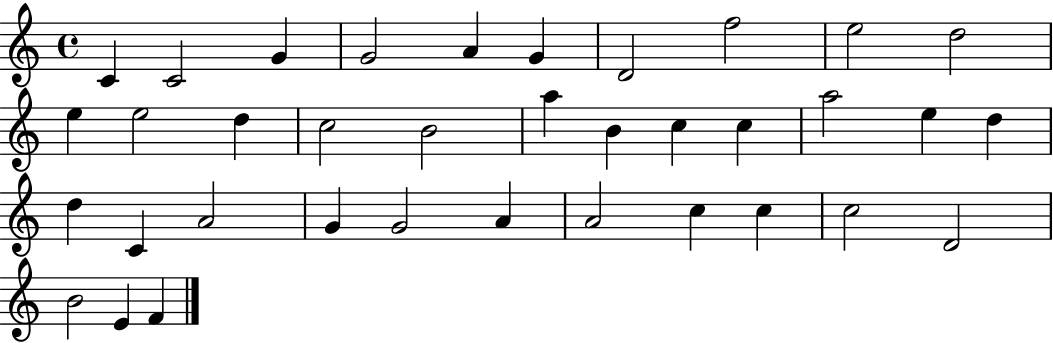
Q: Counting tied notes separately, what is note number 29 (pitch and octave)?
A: A4